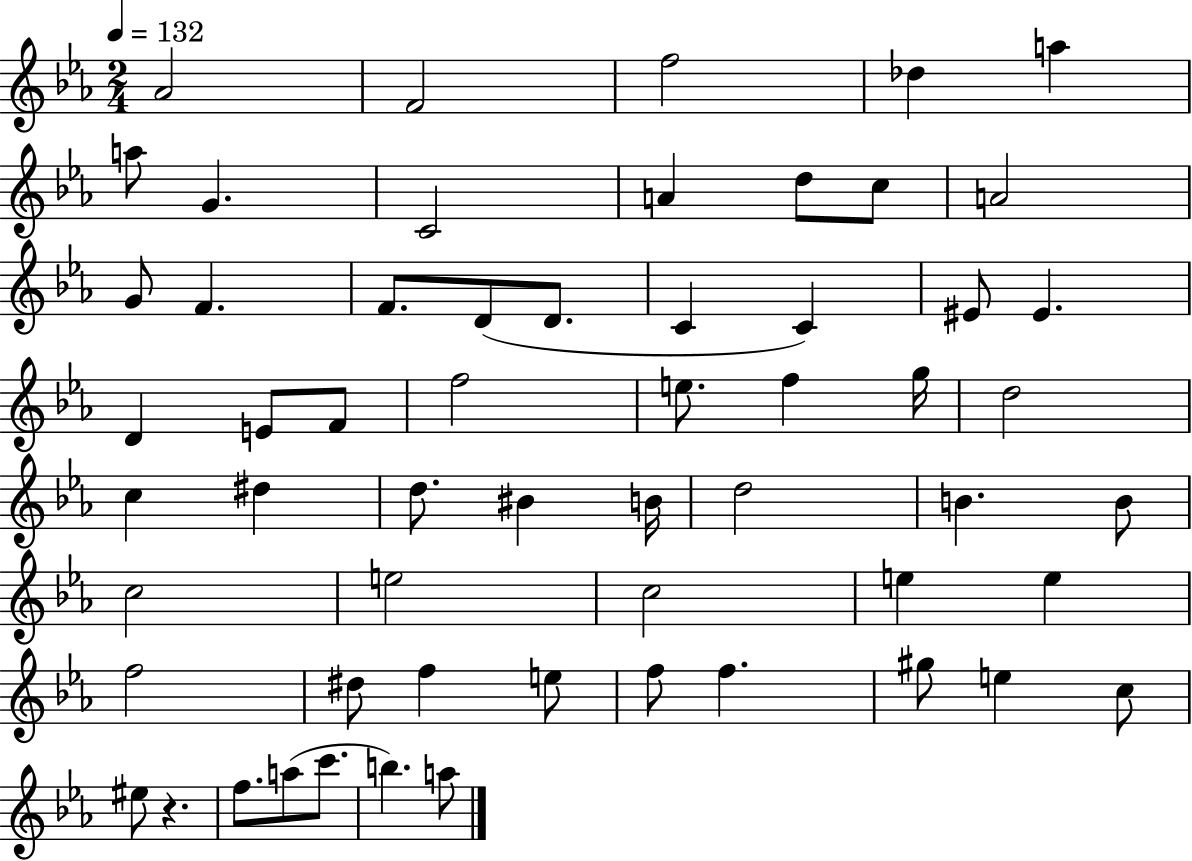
X:1
T:
M:2/4
L:1/8
Q:1/4=132
K:Eb
A4 | F4 | f4 | _d2 =a2 |
=a G3 | C4 | =A2 d c | =A4 |
G F3 | F3/2 (D D3/2 | C2 C2) | ^E ^E3 |
D2 =E F | f4 | =e3/2 f2 g/2 | d4 |
c2 ^d2 | d3/2 ^B2 =B/2 | d4 | =B3 =B |
c4 | =e4 | c4 | =e2 =e2 |
f4 | ^d f2 =e | f f3 | ^g =e2 c |
^e z3 | f3/2 (=a c'3/2 | =b3) =a |]